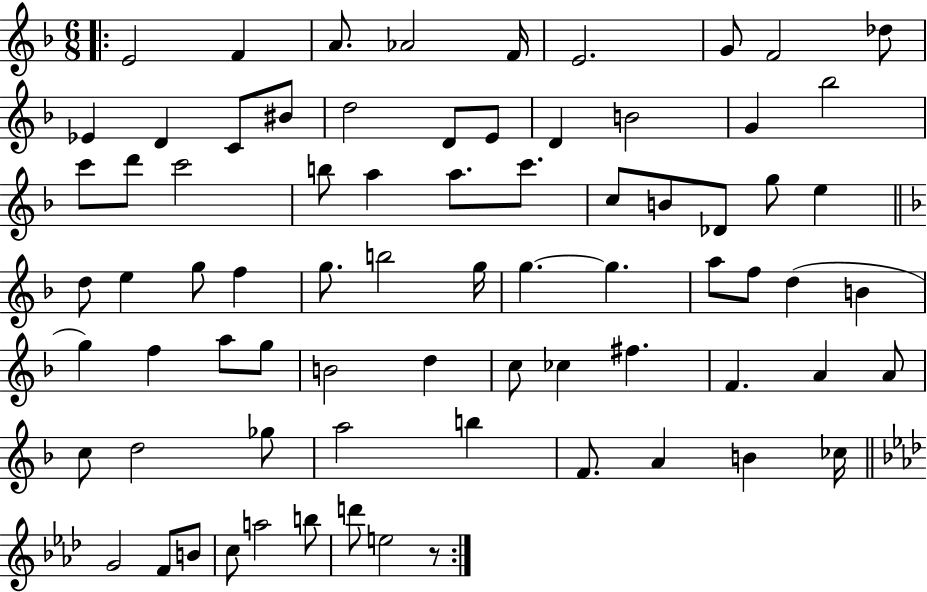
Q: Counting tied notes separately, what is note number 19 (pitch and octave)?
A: G4